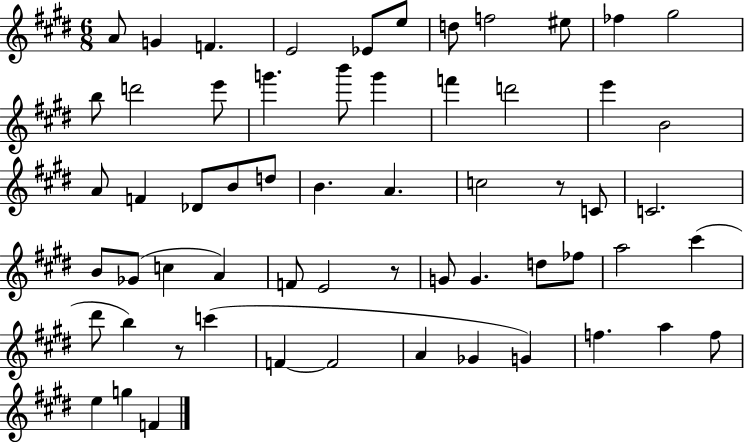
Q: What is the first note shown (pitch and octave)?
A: A4